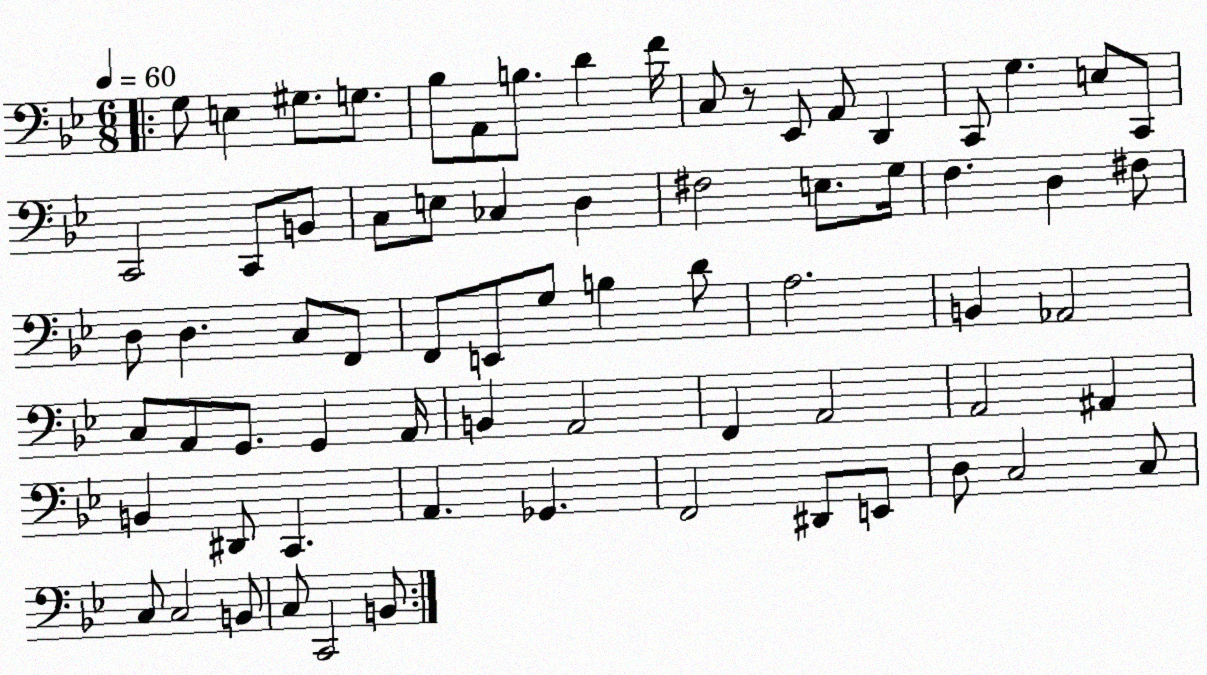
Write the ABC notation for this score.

X:1
T:
M:6/8
L:1/8
Q:1/4=60
K:Bb clef=bass
|: G, =E,2 ^G,3/2 =G,3/2 | B, A,, =B,3/2 D2 F/2 | C, z E,, A,, D,,2 | C,, G,3 =E, C,, |
C,,4 C,, =B,, | C, =E, _C,2 D,2 | ^F,4 =E,3/2 G,/2 | F,3 D,2 ^F, |
D, D,3 C, F,, | F,, =E,, G, =B,2 D | A,6 | =B,,2 _A,,4 |
C, A,, G,,3/2 G,,2 A,,/2 | =B,,2 A,,4 | F,,2 A,,4 | A,,4 ^A,,2 |
=B,,2 ^D,, C,,3 | A,,3 _G,,3 | F,,4 ^D,, =E,, | D, C,4 C, |
C, C,4 =B,, | C, C,,4 =B,, :|